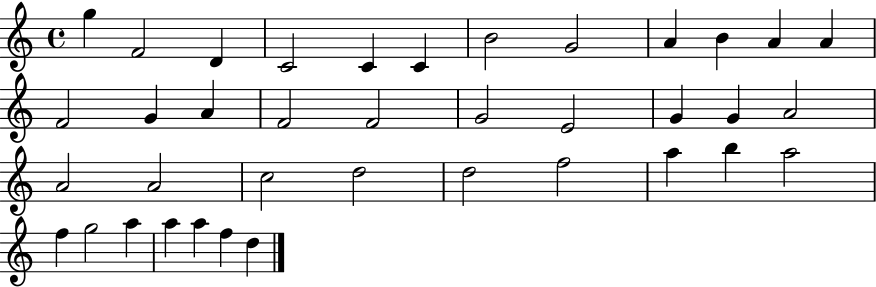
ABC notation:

X:1
T:
M:C
L:1/8
K:C
g2 F4 D2 | C4 C2 C2 | B4 G4 | A2 B2 A2 A2 |
F4 G2 A2 | F4 F4 | G4 E4 | G2 G2 A4 |
A4 A4 | c4 d4 | d4 f4 | a2 b2 a4 |
f2 g4 a2 | a2 a2 f2 d2 |]